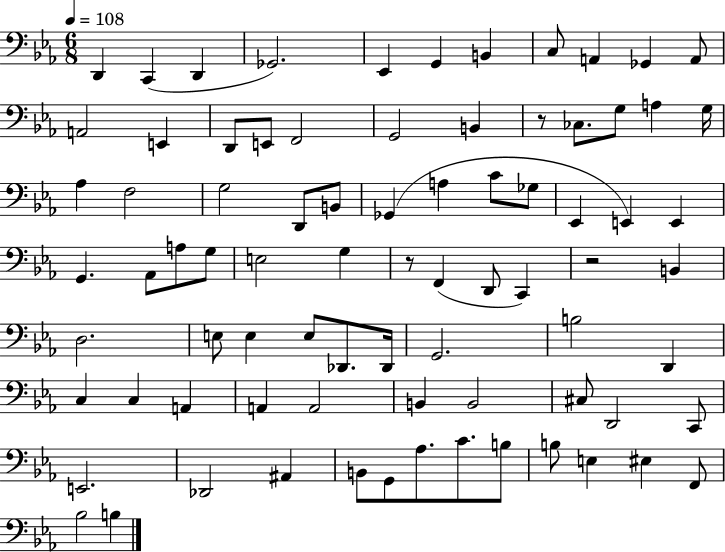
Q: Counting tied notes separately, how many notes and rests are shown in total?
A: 80